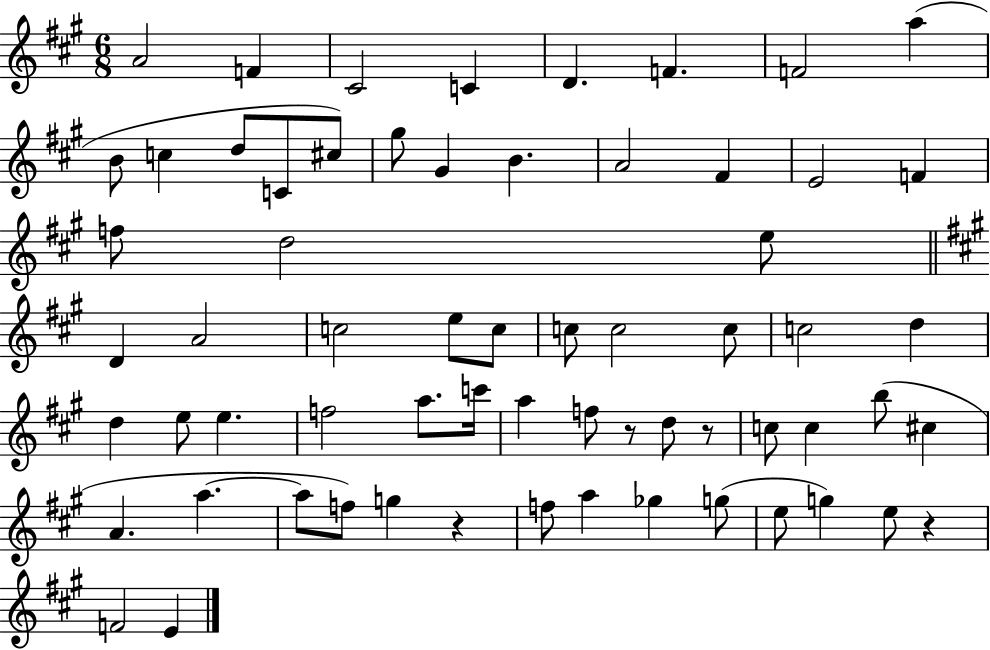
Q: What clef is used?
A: treble